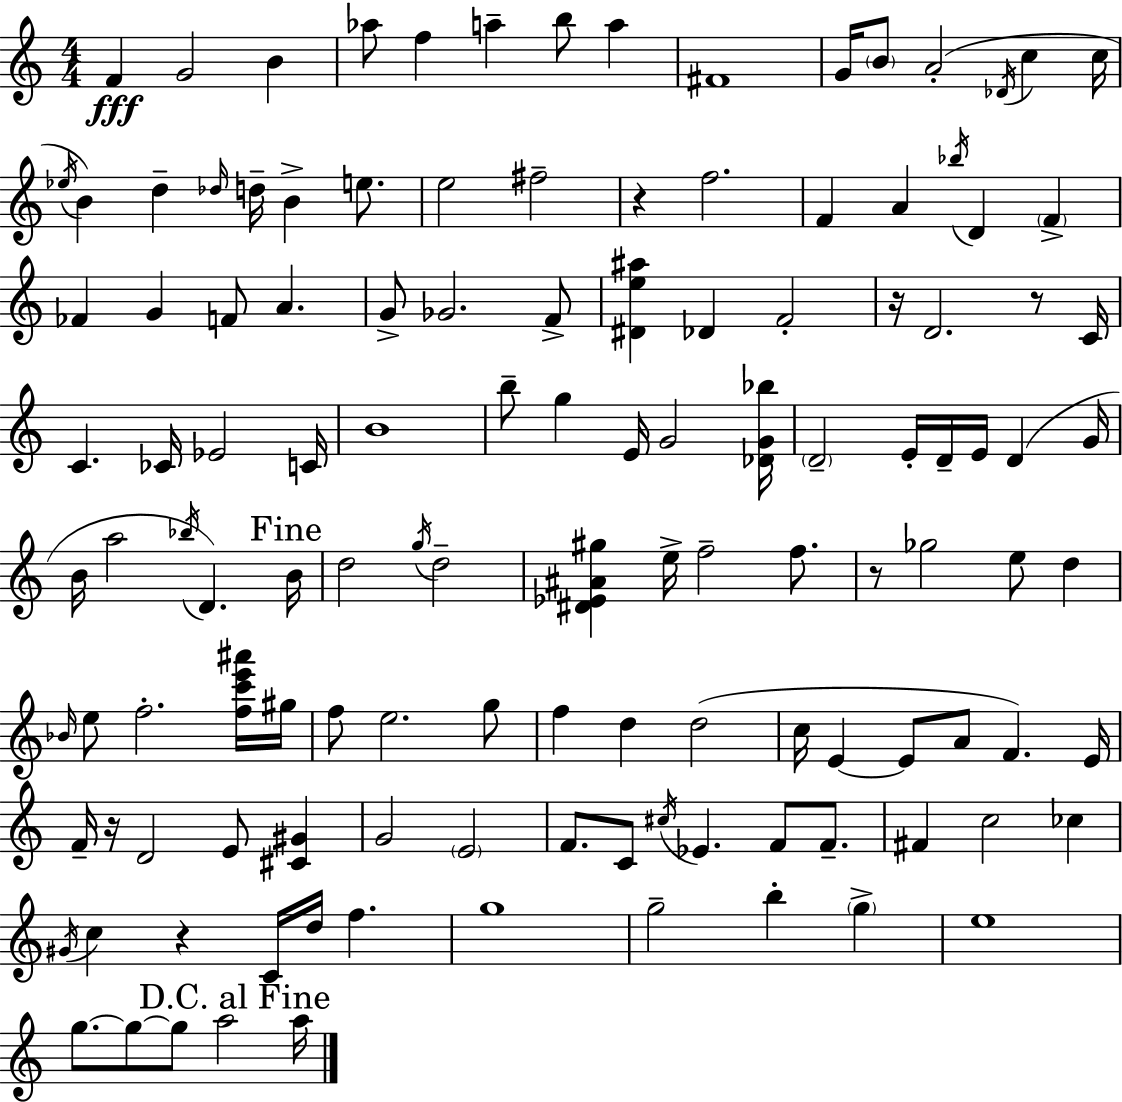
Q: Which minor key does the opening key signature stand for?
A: A minor